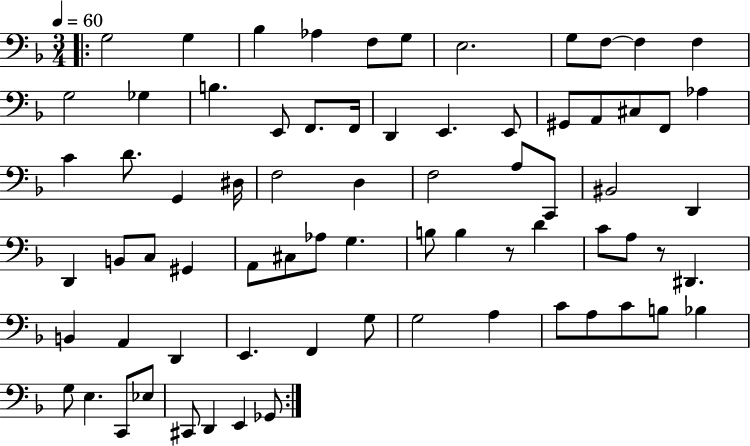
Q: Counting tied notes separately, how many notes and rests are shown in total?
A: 73